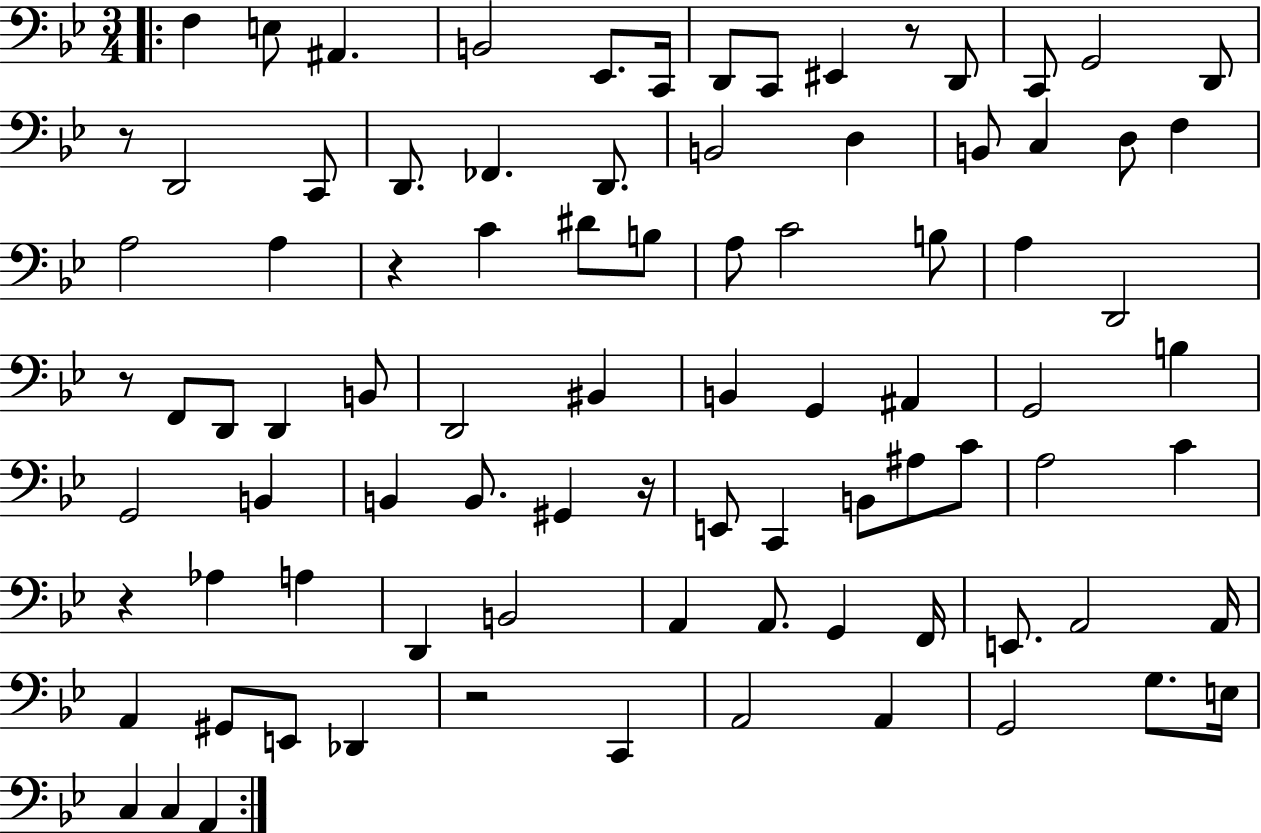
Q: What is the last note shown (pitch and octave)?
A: A2